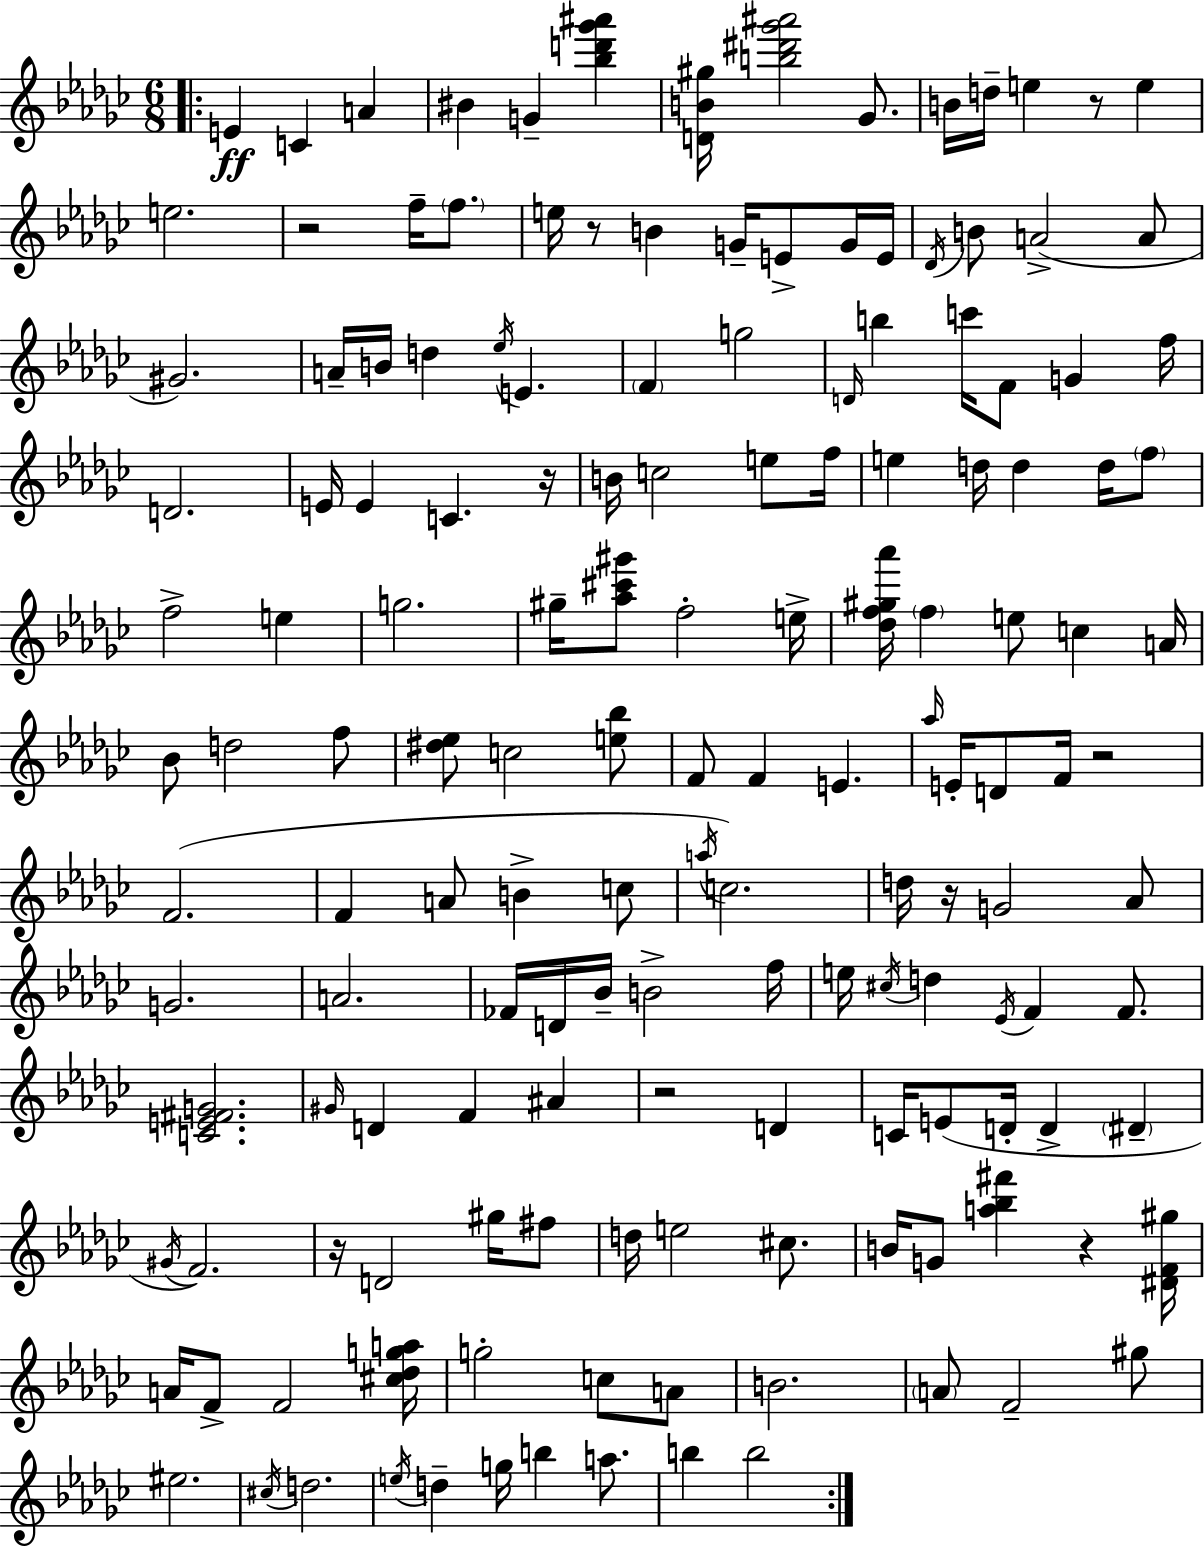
E4/q C4/q A4/q B#4/q G4/q [Bb5,D6,Gb6,A#6]/q [D4,B4,G#5]/s [B5,D#6,Gb6,A#6]/h Gb4/e. B4/s D5/s E5/q R/e E5/q E5/h. R/h F5/s F5/e. E5/s R/e B4/q G4/s E4/e G4/s E4/s {Db4/s} B4/e A4/h A4/e G#4/h. A4/s B4/s D5/q {Eb5/s} E4/q. F4/q G5/h {D4/s} B5/q C6/s F4/e G4/q F5/s D4/h. E4/s E4/q C4/q. R/s B4/s C5/h E5/e F5/s E5/q D5/s D5/q D5/s F5/e F5/h E5/q G5/h. G#5/s [Ab5,C#6,G#6]/e F5/h E5/s [Db5,F5,G#5,Ab6]/s F5/q E5/e C5/q A4/s Bb4/e D5/h F5/e [D#5,Eb5]/e C5/h [E5,Bb5]/e F4/e F4/q E4/q. {Ab5/s} E4/s D4/e F4/s R/h F4/h. F4/q A4/e B4/q C5/e {A5/s} C5/h. D5/s R/s G4/h Ab4/e G4/h. A4/h. Fb4/s D4/s Bb4/s B4/h F5/s E5/s {C#5/s} D5/q {Eb4/s} F4/q F4/e. [C4,E4,F#4,G4]/h. {G#4/s} D4/q F4/q A#4/q R/h D4/q C4/s E4/e D4/s D4/q D#4/q {G#4/s} F4/h. R/s D4/h G#5/s F#5/e D5/s E5/h C#5/e. B4/s G4/e [A5,Bb5,F#6]/q R/q [D#4,F4,G#5]/s A4/s F4/e F4/h [C#5,Db5,G5,A5]/s G5/h C5/e A4/e B4/h. A4/e F4/h G#5/e E#5/h. {C#5/s} D5/h. {E5/s} D5/q G5/s B5/q A5/e. B5/q B5/h